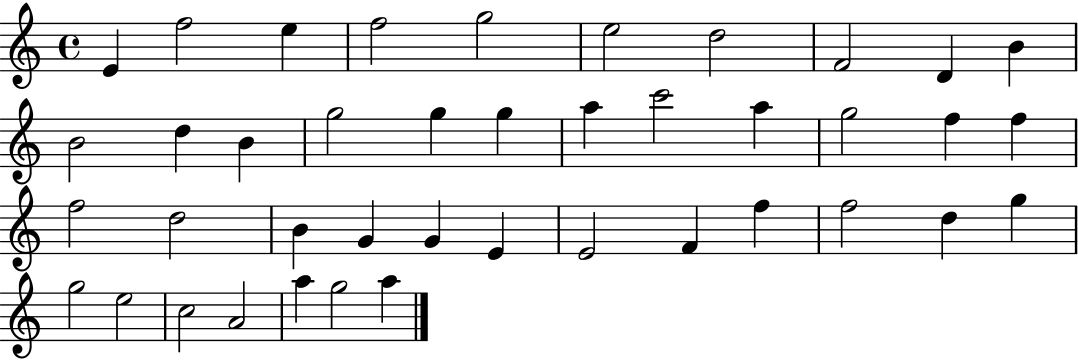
E4/q F5/h E5/q F5/h G5/h E5/h D5/h F4/h D4/q B4/q B4/h D5/q B4/q G5/h G5/q G5/q A5/q C6/h A5/q G5/h F5/q F5/q F5/h D5/h B4/q G4/q G4/q E4/q E4/h F4/q F5/q F5/h D5/q G5/q G5/h E5/h C5/h A4/h A5/q G5/h A5/q